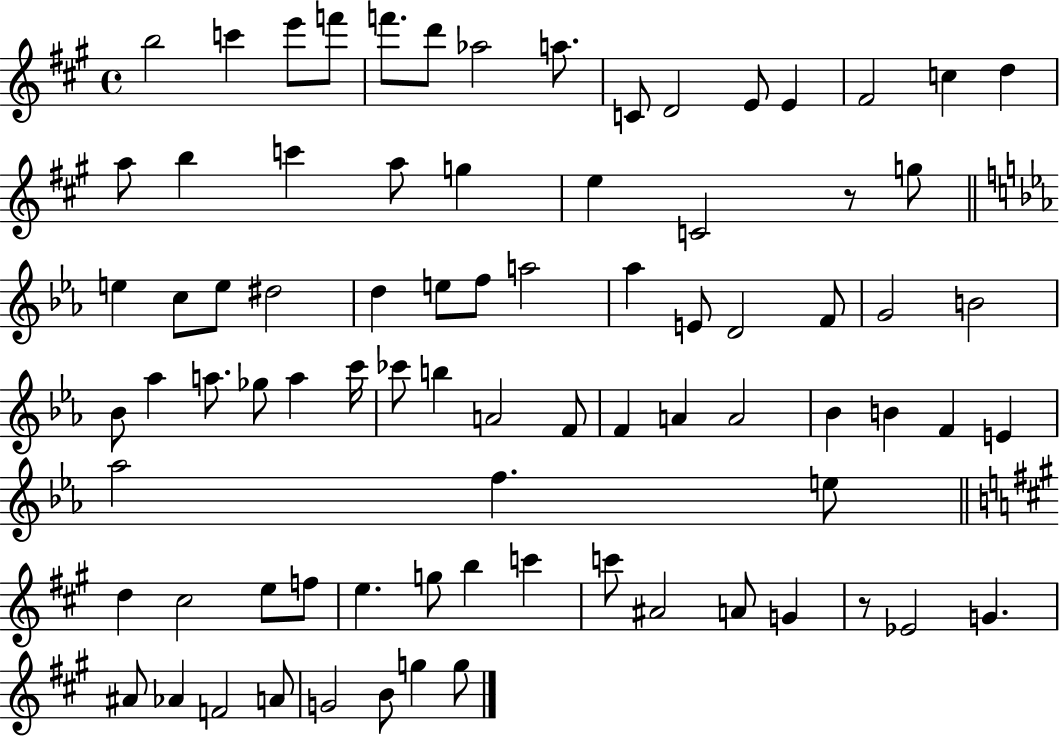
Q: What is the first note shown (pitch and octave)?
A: B5